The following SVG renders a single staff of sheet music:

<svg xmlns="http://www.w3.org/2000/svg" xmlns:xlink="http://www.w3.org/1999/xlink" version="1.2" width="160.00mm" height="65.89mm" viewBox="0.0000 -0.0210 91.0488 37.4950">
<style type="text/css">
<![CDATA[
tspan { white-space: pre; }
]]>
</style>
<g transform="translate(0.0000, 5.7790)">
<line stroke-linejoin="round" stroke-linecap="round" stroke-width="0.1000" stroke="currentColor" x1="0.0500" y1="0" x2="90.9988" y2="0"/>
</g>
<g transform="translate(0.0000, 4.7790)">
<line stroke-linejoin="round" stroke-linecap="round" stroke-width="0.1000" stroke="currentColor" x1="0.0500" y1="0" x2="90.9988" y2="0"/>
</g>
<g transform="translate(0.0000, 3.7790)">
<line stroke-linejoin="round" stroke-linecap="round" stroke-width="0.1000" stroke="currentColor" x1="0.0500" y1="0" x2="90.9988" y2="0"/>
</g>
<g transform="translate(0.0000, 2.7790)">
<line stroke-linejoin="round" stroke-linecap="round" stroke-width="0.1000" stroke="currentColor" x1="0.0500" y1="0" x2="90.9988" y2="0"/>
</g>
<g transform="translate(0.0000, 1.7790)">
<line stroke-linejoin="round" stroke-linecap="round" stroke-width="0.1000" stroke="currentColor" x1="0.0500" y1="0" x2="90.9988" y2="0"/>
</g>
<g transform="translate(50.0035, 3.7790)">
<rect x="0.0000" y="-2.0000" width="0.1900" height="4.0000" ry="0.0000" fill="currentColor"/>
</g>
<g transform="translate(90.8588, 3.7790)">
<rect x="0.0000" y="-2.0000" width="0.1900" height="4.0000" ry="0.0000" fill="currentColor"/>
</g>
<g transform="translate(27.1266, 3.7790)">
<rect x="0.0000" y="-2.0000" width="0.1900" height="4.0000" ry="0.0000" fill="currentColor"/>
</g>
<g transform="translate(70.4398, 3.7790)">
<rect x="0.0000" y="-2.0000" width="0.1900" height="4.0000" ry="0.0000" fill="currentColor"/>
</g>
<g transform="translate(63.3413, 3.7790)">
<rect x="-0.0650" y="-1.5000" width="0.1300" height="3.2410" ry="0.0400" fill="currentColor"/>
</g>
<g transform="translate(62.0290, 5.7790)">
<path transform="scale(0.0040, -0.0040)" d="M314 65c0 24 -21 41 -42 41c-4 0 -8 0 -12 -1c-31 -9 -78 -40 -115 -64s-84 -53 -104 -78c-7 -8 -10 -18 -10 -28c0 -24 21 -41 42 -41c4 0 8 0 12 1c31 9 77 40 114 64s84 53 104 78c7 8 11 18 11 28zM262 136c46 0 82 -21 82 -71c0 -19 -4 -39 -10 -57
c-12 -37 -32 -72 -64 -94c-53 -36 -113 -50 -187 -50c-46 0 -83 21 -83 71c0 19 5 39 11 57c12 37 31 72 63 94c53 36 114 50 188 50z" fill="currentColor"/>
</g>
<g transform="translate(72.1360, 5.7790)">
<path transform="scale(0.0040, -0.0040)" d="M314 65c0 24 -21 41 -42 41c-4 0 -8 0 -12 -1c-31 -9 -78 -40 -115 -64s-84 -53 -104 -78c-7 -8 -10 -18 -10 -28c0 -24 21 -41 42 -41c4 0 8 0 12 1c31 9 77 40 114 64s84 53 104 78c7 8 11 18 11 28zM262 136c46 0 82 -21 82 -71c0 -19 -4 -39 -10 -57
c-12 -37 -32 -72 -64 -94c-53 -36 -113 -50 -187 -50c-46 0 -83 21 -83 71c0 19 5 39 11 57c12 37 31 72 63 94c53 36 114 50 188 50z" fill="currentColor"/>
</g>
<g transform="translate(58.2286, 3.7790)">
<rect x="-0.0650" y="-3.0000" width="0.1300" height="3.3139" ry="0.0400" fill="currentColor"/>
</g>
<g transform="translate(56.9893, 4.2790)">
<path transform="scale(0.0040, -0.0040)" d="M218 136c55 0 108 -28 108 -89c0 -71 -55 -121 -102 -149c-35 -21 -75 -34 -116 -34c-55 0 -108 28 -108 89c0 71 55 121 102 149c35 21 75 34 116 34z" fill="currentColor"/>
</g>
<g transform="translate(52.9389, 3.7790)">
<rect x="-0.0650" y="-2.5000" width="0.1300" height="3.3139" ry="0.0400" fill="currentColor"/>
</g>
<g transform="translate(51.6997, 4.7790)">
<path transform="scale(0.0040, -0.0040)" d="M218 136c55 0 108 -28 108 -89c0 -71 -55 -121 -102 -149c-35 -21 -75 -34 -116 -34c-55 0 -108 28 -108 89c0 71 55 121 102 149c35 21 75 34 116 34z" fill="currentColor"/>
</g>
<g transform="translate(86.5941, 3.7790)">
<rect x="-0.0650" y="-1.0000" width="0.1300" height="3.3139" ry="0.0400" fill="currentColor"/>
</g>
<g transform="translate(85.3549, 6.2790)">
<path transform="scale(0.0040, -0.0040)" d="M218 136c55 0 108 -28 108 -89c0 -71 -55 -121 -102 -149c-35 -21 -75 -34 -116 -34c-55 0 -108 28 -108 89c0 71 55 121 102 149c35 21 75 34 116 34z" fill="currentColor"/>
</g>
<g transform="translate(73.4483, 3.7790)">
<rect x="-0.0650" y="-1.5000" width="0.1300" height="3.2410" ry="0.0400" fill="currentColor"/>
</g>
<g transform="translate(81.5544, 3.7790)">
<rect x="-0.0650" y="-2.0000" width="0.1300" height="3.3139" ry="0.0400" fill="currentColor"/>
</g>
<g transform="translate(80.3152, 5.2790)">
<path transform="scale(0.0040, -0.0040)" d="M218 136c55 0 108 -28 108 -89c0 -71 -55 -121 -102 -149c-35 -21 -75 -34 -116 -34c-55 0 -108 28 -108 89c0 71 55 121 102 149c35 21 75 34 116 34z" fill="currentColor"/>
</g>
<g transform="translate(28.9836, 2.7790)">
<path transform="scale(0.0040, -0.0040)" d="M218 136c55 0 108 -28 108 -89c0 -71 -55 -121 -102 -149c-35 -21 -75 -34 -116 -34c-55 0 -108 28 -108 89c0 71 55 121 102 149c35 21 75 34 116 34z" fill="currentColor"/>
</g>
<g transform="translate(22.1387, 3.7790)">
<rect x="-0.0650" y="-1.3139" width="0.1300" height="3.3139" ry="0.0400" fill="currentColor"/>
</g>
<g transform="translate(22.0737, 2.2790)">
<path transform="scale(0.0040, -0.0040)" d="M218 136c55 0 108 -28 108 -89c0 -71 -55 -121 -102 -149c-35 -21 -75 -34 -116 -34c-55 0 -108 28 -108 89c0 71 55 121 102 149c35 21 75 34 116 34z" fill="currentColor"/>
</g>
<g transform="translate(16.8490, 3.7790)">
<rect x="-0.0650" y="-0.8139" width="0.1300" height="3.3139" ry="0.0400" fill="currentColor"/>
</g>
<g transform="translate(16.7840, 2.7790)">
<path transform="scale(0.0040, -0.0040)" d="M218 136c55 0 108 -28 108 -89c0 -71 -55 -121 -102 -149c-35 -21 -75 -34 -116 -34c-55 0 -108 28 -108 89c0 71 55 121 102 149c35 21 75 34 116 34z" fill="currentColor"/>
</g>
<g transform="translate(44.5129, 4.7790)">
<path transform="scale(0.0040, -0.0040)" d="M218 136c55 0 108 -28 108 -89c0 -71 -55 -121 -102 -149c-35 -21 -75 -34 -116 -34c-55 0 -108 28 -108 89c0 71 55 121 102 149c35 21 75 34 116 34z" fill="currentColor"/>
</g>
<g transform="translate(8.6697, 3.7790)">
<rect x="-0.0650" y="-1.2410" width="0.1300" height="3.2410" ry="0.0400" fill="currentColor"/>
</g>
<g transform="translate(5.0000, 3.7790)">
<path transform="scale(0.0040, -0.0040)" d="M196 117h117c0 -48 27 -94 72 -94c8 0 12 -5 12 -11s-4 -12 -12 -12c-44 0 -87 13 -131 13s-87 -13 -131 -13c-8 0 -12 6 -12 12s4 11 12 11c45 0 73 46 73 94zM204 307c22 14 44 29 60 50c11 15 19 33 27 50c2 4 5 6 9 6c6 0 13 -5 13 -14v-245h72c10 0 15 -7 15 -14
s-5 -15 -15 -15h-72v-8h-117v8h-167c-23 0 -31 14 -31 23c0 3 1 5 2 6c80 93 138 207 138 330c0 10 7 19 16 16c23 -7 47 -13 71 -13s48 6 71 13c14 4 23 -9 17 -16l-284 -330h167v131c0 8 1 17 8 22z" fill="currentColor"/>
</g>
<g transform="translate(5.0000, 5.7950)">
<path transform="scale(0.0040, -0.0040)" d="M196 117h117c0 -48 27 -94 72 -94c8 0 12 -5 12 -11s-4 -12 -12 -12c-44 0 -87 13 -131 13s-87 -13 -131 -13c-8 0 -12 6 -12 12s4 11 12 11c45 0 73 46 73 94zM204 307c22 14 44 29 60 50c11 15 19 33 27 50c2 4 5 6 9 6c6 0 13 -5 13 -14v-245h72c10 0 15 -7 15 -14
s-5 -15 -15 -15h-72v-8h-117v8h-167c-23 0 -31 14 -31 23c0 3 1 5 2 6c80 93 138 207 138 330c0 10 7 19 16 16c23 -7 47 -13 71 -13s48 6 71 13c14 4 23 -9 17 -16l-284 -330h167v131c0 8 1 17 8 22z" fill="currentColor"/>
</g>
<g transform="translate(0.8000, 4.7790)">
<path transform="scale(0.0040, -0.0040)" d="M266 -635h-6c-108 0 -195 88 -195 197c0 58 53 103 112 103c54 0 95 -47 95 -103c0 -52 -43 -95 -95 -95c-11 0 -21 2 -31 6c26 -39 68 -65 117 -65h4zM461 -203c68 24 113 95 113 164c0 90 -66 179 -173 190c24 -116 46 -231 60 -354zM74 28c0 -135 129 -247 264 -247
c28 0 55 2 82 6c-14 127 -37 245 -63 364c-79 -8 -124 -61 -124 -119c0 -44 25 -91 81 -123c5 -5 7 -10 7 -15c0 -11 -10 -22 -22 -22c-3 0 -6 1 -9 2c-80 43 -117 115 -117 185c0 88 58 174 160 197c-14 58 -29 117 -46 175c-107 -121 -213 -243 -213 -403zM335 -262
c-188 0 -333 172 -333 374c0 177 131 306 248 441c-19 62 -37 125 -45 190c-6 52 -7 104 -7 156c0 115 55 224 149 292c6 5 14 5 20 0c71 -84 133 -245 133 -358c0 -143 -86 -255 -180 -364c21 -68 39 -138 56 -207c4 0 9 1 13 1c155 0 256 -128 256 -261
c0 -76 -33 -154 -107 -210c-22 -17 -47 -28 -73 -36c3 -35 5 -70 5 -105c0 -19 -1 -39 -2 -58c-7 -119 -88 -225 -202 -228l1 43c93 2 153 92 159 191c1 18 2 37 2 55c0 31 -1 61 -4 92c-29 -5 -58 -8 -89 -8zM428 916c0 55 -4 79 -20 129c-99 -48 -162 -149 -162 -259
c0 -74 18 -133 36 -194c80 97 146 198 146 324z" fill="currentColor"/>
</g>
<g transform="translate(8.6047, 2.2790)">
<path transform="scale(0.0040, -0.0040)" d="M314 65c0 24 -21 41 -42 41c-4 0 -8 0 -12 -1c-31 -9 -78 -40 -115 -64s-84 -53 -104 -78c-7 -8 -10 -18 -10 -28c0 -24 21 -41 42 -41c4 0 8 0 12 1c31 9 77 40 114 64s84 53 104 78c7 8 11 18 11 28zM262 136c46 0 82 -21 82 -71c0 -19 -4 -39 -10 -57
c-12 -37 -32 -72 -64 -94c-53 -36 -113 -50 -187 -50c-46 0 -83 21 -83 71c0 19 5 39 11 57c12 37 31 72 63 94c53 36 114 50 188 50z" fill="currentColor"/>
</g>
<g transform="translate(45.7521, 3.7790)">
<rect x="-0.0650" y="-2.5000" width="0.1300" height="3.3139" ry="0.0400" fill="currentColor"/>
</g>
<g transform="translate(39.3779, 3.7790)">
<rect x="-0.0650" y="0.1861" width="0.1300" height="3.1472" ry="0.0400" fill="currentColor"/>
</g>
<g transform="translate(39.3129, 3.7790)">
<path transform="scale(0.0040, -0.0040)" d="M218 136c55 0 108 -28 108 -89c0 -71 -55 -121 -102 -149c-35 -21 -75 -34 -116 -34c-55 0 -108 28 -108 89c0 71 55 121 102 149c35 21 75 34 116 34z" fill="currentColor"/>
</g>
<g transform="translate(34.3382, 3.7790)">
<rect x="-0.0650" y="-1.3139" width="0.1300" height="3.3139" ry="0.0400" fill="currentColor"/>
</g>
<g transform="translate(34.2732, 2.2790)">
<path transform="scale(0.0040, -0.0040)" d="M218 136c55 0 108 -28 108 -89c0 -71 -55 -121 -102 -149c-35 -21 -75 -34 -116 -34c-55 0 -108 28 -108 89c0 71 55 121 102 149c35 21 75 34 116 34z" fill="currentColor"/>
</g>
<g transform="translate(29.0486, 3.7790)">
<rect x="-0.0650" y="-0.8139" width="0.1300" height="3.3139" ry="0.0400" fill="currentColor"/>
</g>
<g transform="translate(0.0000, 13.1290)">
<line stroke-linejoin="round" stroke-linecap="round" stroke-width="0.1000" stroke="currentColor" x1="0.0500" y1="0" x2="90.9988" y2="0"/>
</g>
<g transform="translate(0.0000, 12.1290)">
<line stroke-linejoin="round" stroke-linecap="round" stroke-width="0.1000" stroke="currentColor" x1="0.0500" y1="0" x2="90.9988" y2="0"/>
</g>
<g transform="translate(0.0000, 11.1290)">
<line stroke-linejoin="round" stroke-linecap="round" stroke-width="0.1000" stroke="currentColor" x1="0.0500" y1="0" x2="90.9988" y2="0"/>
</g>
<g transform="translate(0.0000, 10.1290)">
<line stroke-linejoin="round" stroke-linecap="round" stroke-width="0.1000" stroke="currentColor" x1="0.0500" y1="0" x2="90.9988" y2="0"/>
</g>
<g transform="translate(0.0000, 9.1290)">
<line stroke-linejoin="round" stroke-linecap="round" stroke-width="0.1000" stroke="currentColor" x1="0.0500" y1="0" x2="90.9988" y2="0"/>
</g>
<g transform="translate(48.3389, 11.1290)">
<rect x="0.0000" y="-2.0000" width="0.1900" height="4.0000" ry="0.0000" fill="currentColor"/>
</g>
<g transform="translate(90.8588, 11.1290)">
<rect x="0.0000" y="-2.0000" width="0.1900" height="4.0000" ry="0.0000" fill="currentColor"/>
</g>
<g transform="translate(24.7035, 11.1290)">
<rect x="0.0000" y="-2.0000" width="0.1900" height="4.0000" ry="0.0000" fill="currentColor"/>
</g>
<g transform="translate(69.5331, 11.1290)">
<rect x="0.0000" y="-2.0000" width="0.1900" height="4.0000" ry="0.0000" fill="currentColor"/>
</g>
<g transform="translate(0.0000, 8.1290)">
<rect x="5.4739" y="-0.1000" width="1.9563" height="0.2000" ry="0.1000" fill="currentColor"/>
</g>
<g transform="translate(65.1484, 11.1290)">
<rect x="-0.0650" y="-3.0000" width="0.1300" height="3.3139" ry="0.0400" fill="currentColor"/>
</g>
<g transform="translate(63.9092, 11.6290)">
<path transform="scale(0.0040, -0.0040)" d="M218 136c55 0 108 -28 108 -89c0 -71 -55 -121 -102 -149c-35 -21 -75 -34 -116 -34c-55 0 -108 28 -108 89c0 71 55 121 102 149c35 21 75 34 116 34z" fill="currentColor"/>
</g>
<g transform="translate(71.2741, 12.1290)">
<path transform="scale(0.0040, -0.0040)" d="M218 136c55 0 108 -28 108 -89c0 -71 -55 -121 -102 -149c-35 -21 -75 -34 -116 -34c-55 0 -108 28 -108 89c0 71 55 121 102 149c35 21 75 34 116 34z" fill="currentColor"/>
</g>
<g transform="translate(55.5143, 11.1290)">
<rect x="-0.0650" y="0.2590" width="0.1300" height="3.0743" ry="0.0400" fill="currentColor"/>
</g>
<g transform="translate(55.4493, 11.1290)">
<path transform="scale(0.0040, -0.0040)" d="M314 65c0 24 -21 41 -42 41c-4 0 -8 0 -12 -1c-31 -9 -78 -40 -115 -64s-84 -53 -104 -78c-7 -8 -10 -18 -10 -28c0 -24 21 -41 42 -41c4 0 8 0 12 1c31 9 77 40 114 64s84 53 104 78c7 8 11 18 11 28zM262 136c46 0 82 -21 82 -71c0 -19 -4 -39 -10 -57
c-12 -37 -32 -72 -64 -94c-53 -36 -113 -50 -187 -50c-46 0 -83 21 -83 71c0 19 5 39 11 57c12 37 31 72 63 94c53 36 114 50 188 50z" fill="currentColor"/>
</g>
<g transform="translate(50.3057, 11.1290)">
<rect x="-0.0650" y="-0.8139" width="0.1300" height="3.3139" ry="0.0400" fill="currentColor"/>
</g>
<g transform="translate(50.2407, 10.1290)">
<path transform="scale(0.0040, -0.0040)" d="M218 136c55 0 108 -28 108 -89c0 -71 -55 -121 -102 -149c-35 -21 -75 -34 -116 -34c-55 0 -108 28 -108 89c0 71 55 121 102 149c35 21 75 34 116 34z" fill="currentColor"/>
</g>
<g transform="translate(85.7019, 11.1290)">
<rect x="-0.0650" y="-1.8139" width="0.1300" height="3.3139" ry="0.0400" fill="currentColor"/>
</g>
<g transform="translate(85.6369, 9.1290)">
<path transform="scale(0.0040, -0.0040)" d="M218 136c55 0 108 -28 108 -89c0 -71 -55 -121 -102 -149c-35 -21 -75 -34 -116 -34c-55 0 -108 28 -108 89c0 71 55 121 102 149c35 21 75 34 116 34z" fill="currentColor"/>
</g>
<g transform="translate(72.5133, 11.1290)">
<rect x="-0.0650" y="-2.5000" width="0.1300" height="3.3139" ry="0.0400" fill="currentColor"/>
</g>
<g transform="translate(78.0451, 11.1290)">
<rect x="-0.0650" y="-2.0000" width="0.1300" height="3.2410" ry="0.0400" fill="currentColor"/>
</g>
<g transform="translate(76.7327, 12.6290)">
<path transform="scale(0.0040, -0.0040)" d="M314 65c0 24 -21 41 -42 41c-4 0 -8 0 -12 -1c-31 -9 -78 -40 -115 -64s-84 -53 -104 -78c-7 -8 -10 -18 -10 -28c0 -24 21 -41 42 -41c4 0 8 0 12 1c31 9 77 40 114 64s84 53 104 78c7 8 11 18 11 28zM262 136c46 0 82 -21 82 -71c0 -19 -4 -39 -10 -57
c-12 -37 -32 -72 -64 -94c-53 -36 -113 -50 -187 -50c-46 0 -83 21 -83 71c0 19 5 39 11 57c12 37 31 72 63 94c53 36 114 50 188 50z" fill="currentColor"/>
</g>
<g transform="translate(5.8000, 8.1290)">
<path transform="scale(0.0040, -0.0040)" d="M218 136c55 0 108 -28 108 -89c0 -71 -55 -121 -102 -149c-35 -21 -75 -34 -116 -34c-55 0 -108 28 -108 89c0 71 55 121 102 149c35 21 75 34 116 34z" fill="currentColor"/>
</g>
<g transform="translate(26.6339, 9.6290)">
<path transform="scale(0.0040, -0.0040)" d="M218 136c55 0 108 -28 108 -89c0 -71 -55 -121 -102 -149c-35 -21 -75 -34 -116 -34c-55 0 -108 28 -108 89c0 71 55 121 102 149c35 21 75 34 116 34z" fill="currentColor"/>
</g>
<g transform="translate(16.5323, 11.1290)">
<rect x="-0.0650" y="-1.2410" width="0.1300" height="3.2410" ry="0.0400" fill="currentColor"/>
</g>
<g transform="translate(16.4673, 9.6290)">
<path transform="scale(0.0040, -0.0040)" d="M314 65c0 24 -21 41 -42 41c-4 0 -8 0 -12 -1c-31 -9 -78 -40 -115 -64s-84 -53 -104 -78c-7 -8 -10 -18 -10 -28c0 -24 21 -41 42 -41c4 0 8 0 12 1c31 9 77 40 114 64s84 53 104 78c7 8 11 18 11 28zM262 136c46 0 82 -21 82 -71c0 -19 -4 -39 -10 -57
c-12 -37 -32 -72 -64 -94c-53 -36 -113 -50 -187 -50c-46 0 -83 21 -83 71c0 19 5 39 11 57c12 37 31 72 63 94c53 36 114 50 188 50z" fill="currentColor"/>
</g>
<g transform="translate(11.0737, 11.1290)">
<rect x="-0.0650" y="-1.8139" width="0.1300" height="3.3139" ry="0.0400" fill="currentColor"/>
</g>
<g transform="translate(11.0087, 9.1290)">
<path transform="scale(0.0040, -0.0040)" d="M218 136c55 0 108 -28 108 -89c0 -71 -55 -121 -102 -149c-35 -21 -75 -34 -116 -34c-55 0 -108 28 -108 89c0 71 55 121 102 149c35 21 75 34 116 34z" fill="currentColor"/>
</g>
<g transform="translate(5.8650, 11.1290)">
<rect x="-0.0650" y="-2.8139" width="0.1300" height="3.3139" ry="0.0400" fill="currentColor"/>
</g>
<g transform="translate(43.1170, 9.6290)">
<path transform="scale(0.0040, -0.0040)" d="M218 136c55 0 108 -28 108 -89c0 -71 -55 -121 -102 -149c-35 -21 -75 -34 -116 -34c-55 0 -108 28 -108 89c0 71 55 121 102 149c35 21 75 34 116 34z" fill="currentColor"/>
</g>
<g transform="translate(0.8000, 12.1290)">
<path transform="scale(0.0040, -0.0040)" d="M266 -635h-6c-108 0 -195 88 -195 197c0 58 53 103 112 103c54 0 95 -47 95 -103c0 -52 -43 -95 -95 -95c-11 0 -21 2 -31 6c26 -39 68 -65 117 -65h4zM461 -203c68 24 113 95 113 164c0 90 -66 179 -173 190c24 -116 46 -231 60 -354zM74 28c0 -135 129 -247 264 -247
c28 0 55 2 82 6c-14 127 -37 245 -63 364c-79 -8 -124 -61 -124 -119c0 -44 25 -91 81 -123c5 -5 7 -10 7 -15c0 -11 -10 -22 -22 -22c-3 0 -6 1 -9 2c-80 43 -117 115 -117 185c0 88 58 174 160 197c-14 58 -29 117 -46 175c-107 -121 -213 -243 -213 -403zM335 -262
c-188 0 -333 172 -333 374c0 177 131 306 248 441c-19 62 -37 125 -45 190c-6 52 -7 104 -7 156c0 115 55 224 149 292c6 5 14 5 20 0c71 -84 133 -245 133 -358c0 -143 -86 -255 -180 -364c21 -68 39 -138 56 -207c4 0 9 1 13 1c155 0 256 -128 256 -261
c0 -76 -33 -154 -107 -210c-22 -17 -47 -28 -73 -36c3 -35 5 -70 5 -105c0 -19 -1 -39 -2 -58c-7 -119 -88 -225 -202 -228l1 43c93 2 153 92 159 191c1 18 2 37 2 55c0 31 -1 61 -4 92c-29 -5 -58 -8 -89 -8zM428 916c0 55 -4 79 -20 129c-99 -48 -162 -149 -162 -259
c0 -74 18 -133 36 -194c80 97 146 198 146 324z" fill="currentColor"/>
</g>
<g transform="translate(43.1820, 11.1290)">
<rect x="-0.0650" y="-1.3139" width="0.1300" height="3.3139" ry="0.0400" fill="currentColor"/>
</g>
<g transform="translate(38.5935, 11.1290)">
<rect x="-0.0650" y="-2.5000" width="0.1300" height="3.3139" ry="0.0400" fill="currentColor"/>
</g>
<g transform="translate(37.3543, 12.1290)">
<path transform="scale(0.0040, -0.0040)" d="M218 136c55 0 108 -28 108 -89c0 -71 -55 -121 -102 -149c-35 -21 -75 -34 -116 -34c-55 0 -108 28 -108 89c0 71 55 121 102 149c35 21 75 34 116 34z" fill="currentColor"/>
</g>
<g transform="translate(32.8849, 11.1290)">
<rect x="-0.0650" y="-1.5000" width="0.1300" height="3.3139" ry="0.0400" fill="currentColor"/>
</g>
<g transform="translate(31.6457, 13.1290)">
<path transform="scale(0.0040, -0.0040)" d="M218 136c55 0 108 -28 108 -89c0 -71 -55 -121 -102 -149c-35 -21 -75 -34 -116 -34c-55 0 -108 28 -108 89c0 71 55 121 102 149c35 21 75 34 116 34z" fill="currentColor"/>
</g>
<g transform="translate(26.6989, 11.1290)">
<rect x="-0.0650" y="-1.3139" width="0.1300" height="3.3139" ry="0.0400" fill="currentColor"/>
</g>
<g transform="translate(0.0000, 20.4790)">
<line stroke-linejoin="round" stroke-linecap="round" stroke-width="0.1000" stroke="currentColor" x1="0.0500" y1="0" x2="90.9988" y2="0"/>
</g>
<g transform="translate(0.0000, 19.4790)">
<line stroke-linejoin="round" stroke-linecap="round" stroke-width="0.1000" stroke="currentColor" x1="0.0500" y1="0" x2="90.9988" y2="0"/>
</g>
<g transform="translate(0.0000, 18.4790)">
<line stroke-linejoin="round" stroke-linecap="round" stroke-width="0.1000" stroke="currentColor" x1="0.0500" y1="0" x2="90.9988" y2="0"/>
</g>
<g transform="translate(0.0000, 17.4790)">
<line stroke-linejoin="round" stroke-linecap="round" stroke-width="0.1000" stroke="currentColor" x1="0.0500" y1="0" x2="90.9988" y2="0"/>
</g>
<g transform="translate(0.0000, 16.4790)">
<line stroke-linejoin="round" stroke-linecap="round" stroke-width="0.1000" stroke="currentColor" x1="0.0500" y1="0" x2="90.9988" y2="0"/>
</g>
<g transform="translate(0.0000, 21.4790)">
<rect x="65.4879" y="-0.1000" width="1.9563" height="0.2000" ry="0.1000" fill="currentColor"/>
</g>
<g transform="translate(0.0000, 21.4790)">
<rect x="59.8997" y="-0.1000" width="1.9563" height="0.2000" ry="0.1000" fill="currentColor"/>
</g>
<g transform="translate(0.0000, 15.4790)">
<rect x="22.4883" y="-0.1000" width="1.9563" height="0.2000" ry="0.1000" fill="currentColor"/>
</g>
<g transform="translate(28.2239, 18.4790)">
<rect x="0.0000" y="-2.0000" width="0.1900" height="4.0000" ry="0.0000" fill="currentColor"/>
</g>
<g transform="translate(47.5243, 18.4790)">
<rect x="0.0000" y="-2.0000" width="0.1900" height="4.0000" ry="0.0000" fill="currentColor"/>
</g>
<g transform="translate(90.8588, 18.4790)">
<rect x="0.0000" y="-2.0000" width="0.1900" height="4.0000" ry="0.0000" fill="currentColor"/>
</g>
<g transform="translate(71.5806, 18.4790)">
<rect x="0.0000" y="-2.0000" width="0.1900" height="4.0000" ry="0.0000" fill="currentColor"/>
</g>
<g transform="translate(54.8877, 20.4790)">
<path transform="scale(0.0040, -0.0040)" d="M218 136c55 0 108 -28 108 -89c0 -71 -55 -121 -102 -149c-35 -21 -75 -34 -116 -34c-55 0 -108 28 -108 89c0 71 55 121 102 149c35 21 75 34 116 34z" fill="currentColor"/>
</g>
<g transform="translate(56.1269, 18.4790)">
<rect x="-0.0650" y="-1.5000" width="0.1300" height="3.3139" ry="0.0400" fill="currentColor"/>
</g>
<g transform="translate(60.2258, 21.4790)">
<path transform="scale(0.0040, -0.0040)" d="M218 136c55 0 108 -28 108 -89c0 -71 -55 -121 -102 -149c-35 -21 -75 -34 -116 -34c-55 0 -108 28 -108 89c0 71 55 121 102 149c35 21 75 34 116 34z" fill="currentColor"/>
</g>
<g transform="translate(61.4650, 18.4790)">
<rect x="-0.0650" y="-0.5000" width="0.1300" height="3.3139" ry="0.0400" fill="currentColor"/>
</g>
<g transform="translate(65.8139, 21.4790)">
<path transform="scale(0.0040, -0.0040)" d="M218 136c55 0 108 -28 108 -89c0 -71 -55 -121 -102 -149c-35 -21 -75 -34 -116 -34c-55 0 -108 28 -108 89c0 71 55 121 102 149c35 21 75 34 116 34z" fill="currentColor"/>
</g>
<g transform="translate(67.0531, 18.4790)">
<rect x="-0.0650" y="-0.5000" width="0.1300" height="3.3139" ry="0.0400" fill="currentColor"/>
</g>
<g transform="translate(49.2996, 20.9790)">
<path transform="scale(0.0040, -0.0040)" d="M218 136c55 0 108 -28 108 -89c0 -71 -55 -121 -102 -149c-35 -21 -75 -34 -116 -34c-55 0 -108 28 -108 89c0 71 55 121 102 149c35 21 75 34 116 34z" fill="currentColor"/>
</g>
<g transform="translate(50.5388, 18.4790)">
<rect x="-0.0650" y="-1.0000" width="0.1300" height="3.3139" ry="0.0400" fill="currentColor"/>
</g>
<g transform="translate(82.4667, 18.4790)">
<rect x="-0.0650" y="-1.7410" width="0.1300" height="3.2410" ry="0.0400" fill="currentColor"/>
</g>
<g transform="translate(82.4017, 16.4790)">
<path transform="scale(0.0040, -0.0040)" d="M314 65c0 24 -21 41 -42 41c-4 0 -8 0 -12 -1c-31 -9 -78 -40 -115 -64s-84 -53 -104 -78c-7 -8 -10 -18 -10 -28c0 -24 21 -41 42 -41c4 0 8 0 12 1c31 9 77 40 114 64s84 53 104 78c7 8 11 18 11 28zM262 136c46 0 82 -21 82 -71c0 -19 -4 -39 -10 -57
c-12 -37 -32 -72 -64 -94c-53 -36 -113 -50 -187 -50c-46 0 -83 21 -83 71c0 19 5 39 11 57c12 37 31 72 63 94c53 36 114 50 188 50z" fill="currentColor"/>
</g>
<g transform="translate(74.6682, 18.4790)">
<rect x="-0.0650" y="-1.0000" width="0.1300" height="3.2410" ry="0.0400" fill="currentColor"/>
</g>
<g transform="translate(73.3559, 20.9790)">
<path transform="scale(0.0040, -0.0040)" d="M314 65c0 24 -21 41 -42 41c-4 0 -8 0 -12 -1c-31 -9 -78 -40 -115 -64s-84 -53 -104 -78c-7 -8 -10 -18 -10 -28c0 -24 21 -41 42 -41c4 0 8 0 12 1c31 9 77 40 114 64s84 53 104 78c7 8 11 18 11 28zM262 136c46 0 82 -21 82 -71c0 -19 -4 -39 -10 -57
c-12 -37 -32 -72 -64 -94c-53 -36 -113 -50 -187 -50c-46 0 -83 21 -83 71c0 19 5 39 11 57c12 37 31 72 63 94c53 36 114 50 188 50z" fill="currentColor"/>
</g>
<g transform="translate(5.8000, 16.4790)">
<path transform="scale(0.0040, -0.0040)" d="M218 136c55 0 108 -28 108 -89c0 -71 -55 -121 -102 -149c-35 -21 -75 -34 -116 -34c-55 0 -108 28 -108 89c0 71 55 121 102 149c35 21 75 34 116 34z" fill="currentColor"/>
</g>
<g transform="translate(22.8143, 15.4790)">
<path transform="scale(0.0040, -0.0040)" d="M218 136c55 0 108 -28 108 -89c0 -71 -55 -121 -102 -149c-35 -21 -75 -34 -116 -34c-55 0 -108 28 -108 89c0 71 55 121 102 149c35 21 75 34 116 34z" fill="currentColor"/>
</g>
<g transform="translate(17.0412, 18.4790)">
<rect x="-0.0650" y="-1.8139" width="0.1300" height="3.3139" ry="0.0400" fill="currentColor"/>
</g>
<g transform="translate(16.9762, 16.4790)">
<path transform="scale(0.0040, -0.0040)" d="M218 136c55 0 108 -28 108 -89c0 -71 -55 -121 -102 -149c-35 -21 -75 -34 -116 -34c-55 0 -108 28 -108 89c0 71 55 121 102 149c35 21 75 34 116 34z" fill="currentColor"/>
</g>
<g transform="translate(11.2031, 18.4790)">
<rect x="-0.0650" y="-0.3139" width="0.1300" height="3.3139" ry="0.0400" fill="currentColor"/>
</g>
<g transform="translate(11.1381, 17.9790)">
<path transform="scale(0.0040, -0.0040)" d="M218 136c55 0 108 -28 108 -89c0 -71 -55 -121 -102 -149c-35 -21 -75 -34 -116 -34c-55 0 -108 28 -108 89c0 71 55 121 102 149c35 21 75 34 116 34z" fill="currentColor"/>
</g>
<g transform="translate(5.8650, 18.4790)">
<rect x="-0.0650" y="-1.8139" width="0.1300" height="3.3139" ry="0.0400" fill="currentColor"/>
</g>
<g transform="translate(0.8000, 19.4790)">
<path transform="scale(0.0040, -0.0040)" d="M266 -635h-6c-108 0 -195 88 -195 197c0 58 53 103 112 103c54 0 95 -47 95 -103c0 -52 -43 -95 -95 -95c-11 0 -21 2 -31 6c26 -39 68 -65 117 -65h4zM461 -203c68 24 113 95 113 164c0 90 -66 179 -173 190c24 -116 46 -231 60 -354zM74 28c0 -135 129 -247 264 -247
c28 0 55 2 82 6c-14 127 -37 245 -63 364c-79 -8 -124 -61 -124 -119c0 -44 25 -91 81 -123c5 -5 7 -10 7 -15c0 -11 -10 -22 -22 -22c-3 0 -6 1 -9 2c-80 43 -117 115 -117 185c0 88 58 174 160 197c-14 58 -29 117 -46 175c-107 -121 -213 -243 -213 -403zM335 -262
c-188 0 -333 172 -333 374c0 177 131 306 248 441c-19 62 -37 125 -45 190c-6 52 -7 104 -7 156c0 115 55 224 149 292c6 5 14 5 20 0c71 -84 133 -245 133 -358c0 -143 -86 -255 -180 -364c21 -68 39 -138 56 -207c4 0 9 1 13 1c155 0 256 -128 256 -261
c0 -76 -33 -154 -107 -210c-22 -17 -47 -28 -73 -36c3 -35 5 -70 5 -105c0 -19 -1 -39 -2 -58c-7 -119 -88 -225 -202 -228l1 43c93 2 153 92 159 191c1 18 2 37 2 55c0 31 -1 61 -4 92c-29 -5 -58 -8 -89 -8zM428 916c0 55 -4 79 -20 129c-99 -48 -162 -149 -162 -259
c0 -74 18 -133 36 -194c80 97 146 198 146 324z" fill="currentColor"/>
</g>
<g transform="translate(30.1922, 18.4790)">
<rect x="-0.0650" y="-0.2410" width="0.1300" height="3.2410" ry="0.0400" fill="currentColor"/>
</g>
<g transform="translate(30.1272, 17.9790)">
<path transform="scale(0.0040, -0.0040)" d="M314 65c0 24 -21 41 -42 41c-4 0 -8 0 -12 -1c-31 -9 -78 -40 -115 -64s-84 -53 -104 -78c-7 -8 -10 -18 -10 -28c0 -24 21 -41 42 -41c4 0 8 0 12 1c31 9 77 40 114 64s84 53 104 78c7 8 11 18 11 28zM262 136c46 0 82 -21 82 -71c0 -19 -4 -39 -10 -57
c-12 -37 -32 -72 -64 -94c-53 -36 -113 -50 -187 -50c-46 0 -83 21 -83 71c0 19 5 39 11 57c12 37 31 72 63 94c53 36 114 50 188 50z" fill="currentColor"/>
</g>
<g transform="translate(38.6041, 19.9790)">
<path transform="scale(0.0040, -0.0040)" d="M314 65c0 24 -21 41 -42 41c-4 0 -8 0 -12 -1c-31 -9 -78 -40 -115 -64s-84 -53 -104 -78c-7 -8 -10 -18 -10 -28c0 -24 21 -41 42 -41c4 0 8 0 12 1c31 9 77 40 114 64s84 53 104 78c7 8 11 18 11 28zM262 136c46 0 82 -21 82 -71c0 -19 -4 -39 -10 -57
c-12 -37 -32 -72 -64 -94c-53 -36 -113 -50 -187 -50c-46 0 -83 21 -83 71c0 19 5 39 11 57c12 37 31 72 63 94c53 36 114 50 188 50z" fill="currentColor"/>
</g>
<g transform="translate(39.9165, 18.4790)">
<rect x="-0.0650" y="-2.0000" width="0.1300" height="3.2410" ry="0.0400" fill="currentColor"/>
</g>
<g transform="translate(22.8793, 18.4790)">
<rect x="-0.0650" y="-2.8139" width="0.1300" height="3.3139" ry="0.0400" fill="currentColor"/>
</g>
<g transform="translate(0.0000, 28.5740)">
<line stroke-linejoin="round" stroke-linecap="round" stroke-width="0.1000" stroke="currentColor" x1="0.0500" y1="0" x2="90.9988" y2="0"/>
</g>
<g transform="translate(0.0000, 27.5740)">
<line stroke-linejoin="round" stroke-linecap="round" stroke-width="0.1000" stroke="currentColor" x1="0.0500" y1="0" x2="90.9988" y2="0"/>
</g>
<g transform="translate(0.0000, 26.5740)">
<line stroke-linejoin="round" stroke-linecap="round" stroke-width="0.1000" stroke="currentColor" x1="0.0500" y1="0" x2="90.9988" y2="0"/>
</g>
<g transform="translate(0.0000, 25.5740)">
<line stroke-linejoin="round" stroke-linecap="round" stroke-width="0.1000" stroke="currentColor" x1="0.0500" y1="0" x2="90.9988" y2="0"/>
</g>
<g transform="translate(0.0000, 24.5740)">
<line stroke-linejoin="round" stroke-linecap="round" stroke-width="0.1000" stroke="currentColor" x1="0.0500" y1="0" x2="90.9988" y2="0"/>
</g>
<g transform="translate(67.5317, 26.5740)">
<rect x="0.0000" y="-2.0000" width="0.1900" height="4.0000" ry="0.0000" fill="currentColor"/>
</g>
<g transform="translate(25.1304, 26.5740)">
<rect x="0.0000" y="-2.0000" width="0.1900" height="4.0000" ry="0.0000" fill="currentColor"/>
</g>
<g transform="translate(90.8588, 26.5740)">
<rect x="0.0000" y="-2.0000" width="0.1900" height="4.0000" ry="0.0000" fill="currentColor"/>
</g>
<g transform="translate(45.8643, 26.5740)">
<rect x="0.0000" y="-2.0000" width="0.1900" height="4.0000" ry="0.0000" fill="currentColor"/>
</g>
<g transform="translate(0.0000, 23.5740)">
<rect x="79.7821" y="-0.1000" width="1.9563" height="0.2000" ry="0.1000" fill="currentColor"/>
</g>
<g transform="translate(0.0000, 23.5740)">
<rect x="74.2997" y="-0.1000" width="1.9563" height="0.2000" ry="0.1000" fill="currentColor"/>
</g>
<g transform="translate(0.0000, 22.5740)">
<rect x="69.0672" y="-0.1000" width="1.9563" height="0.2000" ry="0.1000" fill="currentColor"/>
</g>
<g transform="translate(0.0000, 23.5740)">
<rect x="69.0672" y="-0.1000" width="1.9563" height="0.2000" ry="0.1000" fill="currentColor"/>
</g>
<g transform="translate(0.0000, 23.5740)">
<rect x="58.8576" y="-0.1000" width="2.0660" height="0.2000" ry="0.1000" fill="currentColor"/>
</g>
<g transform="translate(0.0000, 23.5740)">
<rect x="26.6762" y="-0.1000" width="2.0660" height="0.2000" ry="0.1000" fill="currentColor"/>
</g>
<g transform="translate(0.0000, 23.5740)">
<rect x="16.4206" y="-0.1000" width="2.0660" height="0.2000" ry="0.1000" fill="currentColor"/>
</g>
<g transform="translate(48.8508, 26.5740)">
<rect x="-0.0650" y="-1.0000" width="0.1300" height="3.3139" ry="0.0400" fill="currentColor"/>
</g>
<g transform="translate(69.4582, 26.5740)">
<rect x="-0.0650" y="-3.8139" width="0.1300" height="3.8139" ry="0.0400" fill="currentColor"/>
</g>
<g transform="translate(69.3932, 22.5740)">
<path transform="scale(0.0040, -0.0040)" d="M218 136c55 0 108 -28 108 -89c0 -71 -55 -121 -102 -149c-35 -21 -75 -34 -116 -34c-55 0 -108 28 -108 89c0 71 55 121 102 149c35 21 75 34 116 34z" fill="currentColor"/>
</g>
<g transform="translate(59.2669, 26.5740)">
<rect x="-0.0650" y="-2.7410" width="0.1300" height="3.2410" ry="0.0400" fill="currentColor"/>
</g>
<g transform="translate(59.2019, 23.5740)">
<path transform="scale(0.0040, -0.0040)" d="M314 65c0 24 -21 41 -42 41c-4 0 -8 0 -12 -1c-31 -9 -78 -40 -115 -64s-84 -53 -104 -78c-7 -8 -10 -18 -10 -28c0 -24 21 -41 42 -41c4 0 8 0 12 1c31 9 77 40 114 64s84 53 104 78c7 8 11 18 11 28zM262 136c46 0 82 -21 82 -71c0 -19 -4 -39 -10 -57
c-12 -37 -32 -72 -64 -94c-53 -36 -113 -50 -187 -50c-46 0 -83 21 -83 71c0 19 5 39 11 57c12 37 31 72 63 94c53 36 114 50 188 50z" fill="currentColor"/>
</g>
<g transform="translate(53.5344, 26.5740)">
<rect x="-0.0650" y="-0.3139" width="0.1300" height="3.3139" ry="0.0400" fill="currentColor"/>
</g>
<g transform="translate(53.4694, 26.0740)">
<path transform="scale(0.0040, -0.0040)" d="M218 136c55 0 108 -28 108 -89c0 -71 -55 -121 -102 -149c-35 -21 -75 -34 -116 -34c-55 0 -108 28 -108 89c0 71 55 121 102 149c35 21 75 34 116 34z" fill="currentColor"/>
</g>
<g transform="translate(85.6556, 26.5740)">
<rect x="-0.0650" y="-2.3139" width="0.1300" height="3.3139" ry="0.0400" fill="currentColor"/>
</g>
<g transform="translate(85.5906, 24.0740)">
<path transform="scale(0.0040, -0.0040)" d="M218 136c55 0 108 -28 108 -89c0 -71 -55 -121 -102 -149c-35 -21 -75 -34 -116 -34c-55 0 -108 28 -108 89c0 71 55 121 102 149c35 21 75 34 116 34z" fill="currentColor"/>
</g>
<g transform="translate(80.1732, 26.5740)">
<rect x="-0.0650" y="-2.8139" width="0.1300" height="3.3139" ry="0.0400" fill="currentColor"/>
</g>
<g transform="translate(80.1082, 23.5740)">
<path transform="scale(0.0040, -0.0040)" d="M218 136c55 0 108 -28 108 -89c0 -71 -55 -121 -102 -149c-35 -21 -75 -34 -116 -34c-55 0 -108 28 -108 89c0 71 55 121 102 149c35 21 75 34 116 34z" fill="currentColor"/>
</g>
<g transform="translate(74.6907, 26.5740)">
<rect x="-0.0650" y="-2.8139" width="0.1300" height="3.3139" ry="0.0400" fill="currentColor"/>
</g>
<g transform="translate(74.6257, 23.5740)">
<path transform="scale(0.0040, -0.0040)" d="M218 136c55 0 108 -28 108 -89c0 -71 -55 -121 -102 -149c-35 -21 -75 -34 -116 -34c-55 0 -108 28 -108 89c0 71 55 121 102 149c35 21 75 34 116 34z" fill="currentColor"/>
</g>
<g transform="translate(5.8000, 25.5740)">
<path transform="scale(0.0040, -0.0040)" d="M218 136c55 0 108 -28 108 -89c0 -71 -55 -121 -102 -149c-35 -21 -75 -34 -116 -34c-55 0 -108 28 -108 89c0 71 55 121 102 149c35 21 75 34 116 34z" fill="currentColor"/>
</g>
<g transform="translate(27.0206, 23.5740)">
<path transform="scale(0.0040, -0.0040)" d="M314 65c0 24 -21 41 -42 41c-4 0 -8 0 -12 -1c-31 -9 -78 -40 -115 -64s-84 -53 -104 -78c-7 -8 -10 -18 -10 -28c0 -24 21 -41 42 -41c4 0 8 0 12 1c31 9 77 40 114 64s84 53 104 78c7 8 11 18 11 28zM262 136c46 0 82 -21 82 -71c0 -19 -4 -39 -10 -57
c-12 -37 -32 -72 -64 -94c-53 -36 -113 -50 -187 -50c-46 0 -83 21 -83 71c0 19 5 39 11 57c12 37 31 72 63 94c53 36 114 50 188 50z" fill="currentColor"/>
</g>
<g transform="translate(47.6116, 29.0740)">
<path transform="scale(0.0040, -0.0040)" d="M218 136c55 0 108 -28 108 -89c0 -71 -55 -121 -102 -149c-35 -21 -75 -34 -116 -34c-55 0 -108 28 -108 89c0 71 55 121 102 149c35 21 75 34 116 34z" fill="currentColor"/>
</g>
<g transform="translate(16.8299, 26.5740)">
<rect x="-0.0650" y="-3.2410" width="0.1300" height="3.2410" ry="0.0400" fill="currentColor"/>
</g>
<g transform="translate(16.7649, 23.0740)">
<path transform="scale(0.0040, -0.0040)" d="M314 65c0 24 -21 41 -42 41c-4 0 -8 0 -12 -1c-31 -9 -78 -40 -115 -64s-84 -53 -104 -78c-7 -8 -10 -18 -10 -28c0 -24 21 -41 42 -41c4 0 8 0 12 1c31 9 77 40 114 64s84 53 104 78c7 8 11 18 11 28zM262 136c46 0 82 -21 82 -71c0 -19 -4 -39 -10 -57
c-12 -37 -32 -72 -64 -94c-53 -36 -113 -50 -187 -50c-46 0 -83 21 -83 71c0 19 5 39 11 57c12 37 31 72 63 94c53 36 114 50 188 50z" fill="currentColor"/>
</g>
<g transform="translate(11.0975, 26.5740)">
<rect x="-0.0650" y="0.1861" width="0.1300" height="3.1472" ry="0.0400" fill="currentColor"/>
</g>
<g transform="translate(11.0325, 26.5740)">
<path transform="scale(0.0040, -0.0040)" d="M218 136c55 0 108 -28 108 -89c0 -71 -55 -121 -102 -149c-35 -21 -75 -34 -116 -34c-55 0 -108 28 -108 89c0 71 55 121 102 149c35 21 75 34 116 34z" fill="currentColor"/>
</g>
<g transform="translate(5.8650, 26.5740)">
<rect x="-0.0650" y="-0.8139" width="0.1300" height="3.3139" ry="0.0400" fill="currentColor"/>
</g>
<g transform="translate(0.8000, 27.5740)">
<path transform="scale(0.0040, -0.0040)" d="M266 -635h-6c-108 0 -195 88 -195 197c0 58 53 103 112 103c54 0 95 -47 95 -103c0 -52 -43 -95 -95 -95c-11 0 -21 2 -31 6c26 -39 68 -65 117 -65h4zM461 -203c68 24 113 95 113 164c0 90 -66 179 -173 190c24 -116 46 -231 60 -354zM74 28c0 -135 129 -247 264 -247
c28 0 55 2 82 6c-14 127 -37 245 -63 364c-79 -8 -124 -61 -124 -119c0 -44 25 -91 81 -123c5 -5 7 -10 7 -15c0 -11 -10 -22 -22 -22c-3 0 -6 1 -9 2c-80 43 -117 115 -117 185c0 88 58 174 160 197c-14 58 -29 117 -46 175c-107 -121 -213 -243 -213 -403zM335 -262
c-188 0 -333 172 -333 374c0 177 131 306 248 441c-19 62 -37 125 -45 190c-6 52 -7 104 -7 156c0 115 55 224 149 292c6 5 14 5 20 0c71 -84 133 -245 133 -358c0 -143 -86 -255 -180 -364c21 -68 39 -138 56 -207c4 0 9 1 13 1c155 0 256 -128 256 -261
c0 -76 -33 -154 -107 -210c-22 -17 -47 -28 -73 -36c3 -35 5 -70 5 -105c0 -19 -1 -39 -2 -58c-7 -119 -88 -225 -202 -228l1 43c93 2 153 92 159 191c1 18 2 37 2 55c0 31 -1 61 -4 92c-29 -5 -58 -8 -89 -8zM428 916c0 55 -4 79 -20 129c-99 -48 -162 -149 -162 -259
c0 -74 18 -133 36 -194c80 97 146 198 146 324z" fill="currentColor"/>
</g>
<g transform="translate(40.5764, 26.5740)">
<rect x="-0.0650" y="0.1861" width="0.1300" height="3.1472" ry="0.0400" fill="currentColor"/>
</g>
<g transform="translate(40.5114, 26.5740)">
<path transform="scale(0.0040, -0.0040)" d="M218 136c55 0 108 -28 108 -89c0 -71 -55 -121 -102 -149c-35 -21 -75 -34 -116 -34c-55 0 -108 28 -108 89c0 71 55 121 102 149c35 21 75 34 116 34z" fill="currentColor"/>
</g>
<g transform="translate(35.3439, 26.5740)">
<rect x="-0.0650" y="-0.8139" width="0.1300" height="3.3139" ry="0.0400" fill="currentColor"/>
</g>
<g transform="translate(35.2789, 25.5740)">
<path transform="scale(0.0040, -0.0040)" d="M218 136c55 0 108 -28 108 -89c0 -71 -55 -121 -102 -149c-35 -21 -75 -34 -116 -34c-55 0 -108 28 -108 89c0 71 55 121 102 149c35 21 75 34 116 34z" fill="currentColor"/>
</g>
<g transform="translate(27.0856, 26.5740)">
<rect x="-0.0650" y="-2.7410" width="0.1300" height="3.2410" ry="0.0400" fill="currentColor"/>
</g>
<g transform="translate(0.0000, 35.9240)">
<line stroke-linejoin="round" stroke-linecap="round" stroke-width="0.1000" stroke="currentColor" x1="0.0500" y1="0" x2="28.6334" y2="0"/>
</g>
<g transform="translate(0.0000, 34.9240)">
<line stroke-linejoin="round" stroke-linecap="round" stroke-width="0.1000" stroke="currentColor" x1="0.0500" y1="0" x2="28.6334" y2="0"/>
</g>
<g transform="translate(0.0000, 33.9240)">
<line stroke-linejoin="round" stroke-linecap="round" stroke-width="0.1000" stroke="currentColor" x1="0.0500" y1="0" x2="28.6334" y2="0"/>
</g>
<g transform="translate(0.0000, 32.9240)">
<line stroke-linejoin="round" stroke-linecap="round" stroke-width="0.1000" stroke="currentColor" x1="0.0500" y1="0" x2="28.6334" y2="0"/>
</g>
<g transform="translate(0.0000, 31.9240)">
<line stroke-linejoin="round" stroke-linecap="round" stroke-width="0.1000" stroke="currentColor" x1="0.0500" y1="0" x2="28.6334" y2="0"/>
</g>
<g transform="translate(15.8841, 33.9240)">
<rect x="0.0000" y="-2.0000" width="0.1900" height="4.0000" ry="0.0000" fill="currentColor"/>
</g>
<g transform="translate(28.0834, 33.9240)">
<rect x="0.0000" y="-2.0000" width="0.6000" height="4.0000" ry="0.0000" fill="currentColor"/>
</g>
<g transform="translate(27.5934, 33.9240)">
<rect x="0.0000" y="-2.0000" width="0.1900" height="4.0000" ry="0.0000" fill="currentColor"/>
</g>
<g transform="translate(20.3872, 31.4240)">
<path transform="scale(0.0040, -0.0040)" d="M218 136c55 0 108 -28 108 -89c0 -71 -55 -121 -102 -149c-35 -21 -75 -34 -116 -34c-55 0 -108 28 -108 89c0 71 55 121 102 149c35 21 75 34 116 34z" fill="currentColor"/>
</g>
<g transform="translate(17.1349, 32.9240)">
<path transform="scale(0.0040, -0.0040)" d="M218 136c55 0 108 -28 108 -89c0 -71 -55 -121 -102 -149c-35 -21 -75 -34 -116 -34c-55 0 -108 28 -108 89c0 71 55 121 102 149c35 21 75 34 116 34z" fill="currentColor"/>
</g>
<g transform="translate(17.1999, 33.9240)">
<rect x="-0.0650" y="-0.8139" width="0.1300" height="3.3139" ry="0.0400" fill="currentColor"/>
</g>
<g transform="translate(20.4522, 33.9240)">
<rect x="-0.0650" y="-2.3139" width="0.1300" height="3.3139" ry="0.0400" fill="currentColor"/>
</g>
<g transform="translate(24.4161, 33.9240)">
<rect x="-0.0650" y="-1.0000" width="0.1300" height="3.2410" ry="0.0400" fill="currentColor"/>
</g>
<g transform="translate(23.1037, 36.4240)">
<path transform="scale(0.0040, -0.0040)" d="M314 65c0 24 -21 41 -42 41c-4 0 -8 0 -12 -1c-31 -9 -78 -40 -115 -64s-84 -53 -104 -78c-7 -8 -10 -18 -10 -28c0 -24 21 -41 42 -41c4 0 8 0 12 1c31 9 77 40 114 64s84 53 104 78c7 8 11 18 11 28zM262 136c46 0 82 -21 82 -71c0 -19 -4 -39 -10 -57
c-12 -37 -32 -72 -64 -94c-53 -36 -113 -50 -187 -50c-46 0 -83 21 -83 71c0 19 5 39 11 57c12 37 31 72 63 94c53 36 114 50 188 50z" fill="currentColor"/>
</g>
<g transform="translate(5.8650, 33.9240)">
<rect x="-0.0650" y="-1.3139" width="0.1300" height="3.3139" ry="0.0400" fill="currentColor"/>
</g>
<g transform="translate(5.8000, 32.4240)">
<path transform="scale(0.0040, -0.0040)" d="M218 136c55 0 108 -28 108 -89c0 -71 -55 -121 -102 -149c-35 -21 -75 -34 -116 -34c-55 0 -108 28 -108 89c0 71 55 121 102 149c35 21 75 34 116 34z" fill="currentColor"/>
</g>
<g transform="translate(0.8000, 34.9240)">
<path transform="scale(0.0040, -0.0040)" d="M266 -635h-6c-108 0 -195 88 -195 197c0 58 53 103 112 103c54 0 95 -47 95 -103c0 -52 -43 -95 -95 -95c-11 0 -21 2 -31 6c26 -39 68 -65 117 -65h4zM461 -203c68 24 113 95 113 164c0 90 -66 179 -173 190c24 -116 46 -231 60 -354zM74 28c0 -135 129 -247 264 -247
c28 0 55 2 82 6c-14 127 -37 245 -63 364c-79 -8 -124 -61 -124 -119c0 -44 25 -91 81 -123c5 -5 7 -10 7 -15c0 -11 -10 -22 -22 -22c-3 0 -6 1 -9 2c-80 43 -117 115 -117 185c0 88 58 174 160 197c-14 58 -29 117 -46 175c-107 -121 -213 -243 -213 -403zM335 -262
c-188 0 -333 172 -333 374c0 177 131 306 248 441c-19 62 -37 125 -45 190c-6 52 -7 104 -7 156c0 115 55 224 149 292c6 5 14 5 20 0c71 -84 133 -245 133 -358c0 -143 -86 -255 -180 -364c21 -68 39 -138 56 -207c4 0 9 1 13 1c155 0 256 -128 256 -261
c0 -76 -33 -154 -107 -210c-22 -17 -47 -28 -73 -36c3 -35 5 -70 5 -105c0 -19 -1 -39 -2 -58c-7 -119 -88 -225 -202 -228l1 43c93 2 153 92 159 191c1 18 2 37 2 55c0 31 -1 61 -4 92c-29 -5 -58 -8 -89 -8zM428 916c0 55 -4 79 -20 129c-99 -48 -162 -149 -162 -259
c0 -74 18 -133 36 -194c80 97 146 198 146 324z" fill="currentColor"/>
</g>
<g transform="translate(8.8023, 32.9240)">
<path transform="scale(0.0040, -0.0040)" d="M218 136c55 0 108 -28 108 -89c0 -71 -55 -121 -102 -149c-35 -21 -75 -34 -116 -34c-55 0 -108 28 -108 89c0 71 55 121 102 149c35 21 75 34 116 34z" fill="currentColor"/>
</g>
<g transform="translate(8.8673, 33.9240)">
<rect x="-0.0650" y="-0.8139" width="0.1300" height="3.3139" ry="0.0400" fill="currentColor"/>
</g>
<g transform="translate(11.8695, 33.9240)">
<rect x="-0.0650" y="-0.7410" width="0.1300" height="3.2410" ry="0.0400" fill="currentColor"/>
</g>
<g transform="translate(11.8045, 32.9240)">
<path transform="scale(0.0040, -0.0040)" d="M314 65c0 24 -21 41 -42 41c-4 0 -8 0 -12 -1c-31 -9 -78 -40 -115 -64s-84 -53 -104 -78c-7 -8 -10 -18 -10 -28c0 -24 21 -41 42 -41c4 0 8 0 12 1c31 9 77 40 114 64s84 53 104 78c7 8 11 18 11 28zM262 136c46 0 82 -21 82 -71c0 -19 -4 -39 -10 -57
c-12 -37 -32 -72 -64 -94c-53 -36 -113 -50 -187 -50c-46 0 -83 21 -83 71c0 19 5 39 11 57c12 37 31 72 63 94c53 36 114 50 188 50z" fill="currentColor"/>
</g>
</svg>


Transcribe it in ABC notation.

X:1
T:
M:4/4
L:1/8
K:C
e4 d2 e2 | d2 e2 B2 G2 | G2 A2 E4 | E4 F2 D2 |
a2 f2 e4 | e2 E2 G2 e2 | d2 B4 A2 | G2 F4 f2 |
f2 c2 f2 a2 | c4 F4 | D2 E2 C2 C2 | D4 f4 |
d2 B2 b4 | a4 d2 B2 | D2 c2 a4 | c'2 a2 a2 g2 |
e2 d2 d4 | d2 g2 D4 |]